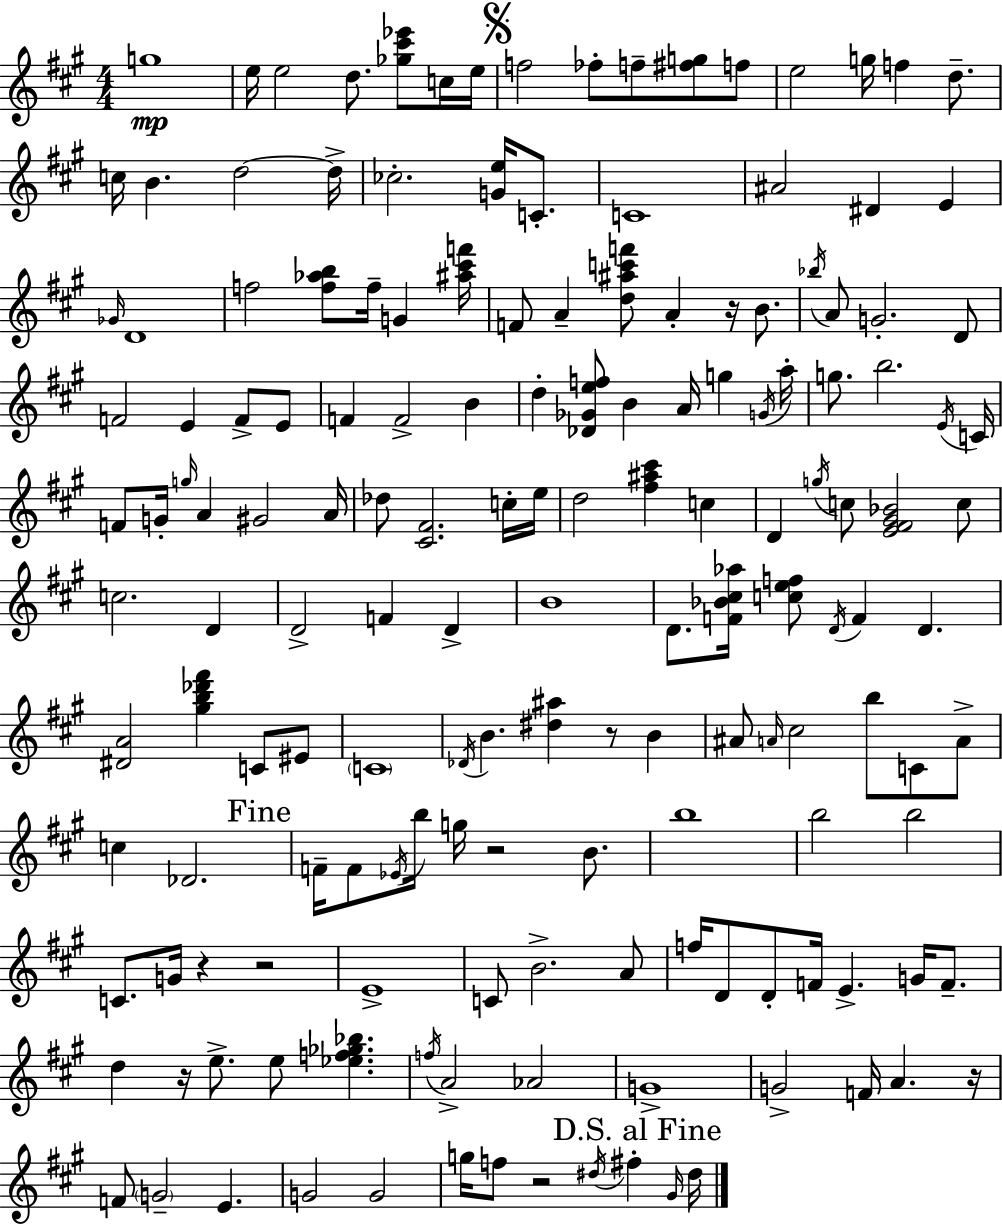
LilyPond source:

{
  \clef treble
  \numericTimeSignature
  \time 4/4
  \key a \major
  g''1\mp | e''16 e''2 d''8. <ges'' cis''' ees'''>8 c''16 e''16 | \mark \markup { \musicglyph "scripts.segno" } f''2 fes''8-. f''8-- <fis'' g''>8 f''8 | e''2 g''16 f''4 d''8.-- | \break c''16 b'4. d''2~ d''16-> | ces''2.-. <g' e''>16 c'8.-. | c'1 | ais'2 dis'4 e'4 | \break \grace { ges'16 } d'1 | f''2 <f'' aes'' b''>8 f''16-- g'4 <ais'' cis''' f'''>16 | f'8 a'4-- <d'' ais'' c''' f'''>8 a'4-. r16 b'8. | \acciaccatura { bes''16 } a'8 g'2.-. d'8 | \break f'2 e'4 f'8-> e'8 | f'4 f'2-> b'4 | d''4-. <des' ges' e'' f''>8 b'4 a'16 g''4 \acciaccatura { g'16 } a''16-. | g''8. b''2. \acciaccatura { e'16 } c'16 | \break f'8 g'16-. \grace { g''16 } a'4 gis'2 a'16 | des''8 <cis' fis'>2. c''16-. e''16 | d''2 <fis'' ais'' cis'''>4 c''4 | d'4 \acciaccatura { g''16 } c''8 <e' fis' gis' bes'>2 c''8 | \break c''2. d'4 | d'2-> f'4 d'4-> | b'1 | d'8. <f' bes' cis'' aes''>16 <c'' e'' f''>8 \acciaccatura { d'16 } f'4 d'4. | \break <dis' a'>2 <gis'' b'' des''' fis'''>4 c'8 eis'8 | \parenthesize c'1 | \acciaccatura { des'16 } b'4. <dis'' ais''>4 r8 b'4 | ais'8 \grace { a'16 } cis''2 b''8 c'8 a'8-> | \break c''4 des'2. | \once \override Score.RehearsalMark.break-visibility = #begin-of-line-invisible \once \override Score.RehearsalMark.self-alignment-X = #RIGHT \mark "Fine" f'16-- f'8 \acciaccatura { ees'16 } b''16 g''16 r2 b'8. | b''1 | b''2 b''2 | \break c'8. g'16 r4 r2 | e'1-> | c'8 b'2.-> a'8 | f''16 d'8 d'8-. f'16 e'4.-> g'16 f'8.-- | \break d''4 r16 e''8.-> e''8 <ees'' f'' ges'' bes''>4. | \acciaccatura { f''16 } a'2-> aes'2 | g'1-> | g'2-> f'16 a'4. r16 | \break f'8 \parenthesize g'2-- e'4. | g'2 g'2 | g''16 f''8 r2 \acciaccatura { dis''16 } fis''4-. \grace { gis'16 } dis''16 | \once \override Score.RehearsalMark.break-visibility = #begin-of-line-invisible \once \override Score.RehearsalMark.self-alignment-X = #RIGHT \mark "D.S. al Fine" \bar "|."
}